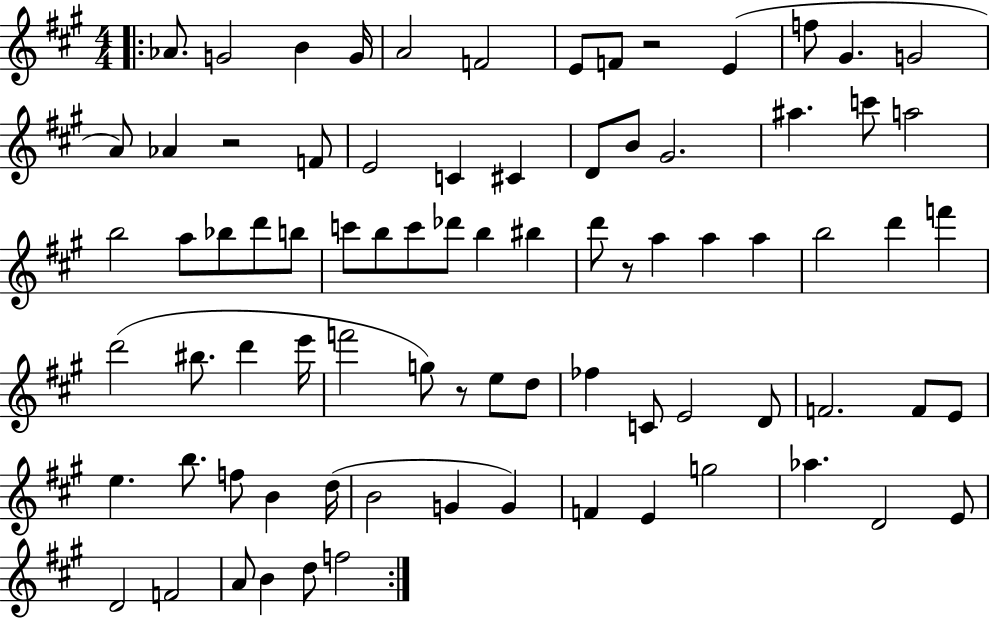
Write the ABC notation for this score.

X:1
T:
M:4/4
L:1/8
K:A
|: _A3/2 =G4 B2 =G/2 | A4 =F4 | E =F z4 (E2 | =f G3 =G4 |
A) _A2 z4 =F | E4 =C2 ^C2 | D B G6 | ^a3 =c' =a4 |
b4 a _b d' =b | =c' b =c' _d' b2 ^b2 | d' z a2 a2 a2 | b4 d'2 =f'2 |
(d'4 ^b3/2 d'2 e'/2 | =f'4 =g) z e d | _f2 =C E4 D | =F6 =F E |
e3 b3/2 =f B2 (d/2 | B4 =G2 =G2) | =F2 E2 =g4 | _a3 D4 E |
D4 =F4 | A B2 d =f4 :|